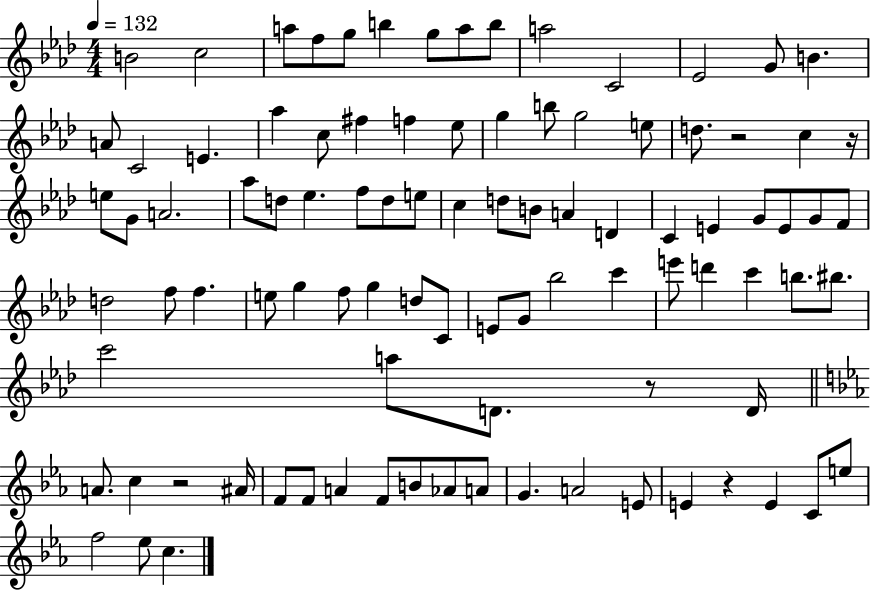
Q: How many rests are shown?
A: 5